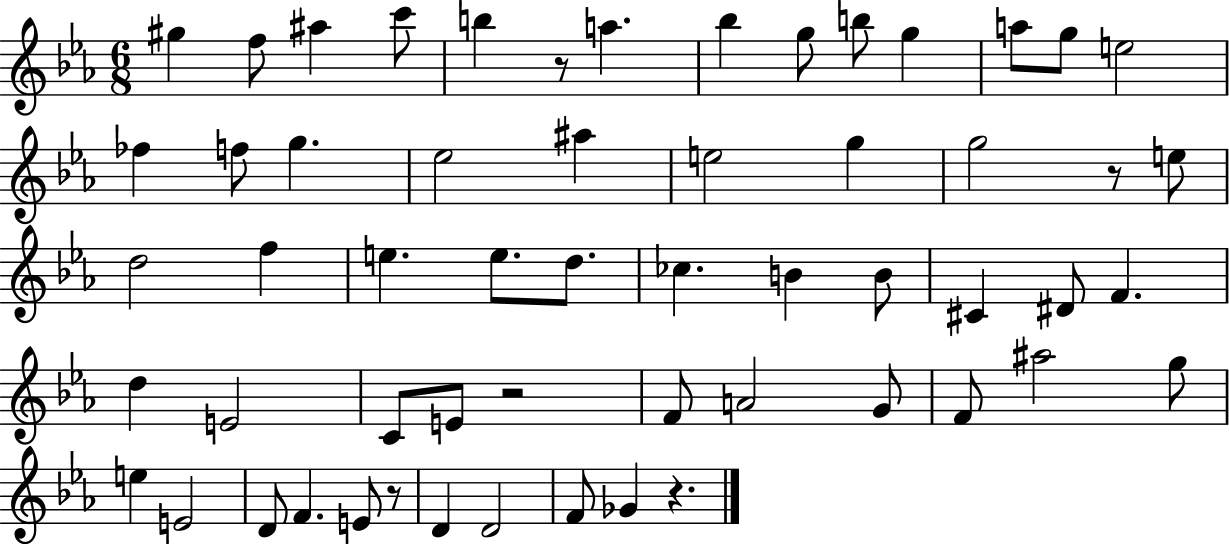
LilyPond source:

{
  \clef treble
  \numericTimeSignature
  \time 6/8
  \key ees \major
  gis''4 f''8 ais''4 c'''8 | b''4 r8 a''4. | bes''4 g''8 b''8 g''4 | a''8 g''8 e''2 | \break fes''4 f''8 g''4. | ees''2 ais''4 | e''2 g''4 | g''2 r8 e''8 | \break d''2 f''4 | e''4. e''8. d''8. | ces''4. b'4 b'8 | cis'4 dis'8 f'4. | \break d''4 e'2 | c'8 e'8 r2 | f'8 a'2 g'8 | f'8 ais''2 g''8 | \break e''4 e'2 | d'8 f'4. e'8 r8 | d'4 d'2 | f'8 ges'4 r4. | \break \bar "|."
}